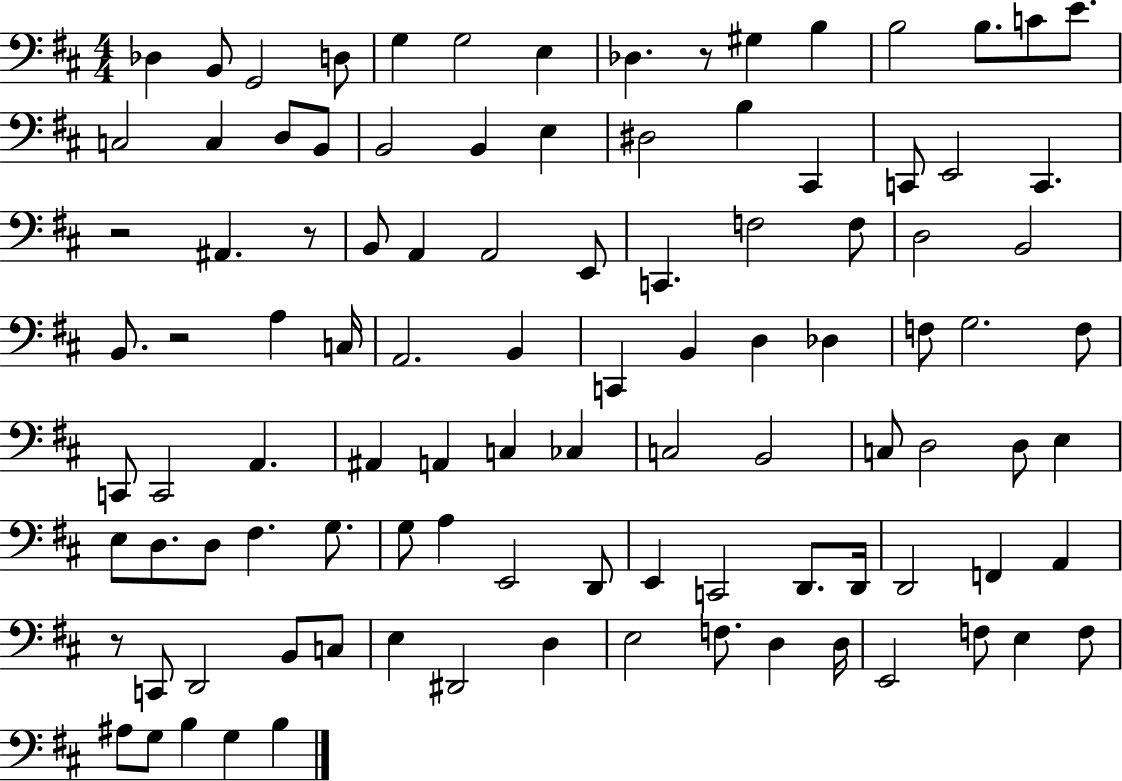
{
  \clef bass
  \numericTimeSignature
  \time 4/4
  \key d \major
  des4 b,8 g,2 d8 | g4 g2 e4 | des4. r8 gis4 b4 | b2 b8. c'8 e'8. | \break c2 c4 d8 b,8 | b,2 b,4 e4 | dis2 b4 cis,4 | c,8 e,2 c,4. | \break r2 ais,4. r8 | b,8 a,4 a,2 e,8 | c,4. f2 f8 | d2 b,2 | \break b,8. r2 a4 c16 | a,2. b,4 | c,4 b,4 d4 des4 | f8 g2. f8 | \break c,8 c,2 a,4. | ais,4 a,4 c4 ces4 | c2 b,2 | c8 d2 d8 e4 | \break e8 d8. d8 fis4. g8. | g8 a4 e,2 d,8 | e,4 c,2 d,8. d,16 | d,2 f,4 a,4 | \break r8 c,8 d,2 b,8 c8 | e4 dis,2 d4 | e2 f8. d4 d16 | e,2 f8 e4 f8 | \break ais8 g8 b4 g4 b4 | \bar "|."
}